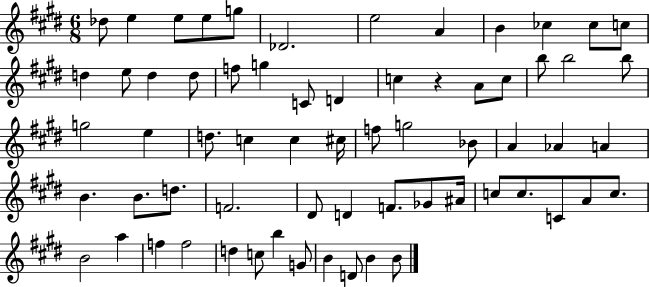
{
  \clef treble
  \numericTimeSignature
  \time 6/8
  \key e \major
  des''8 e''4 e''8 e''8 g''8 | des'2. | e''2 a'4 | b'4 ces''4 ces''8 c''8 | \break d''4 e''8 d''4 d''8 | f''8 g''4 c'8 d'4 | c''4 r4 a'8 c''8 | b''8 b''2 b''8 | \break g''2 e''4 | d''8. c''4 c''4 cis''16 | f''8 g''2 bes'8 | a'4 aes'4 a'4 | \break b'4. b'8. d''8. | f'2. | dis'8 d'4 f'8. ges'8 ais'16 | c''8 c''8. c'8 a'8 c''8. | \break b'2 a''4 | f''4 f''2 | d''4 c''8 b''4 g'8 | b'4 d'8 b'4 b'8 | \break \bar "|."
}